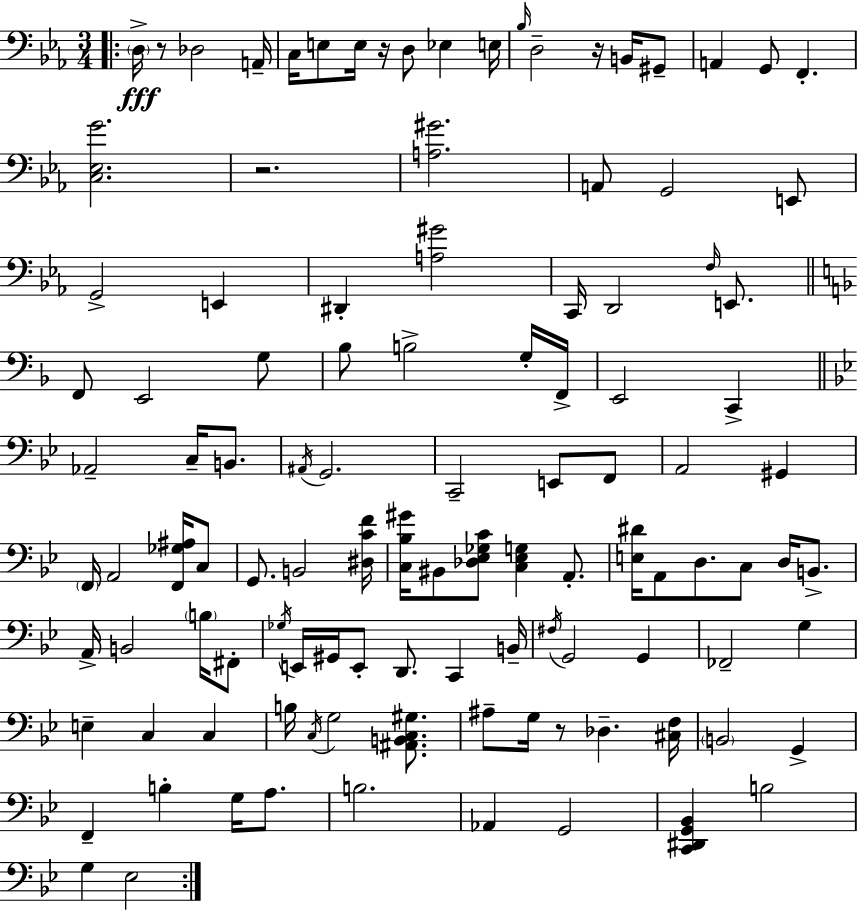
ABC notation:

X:1
T:
M:3/4
L:1/8
K:Cm clef=bass
|: !fff!!accent!D,/2 z _D,4 !tenuto!=A,,/2 | C,/2 =E, =E,/2 z/2 D, _E,2 =E,/2 | {B,/2} !tenuto!D,4 z/2 =B,,/2 !tenuto!^G,, | =A,,2 G,, .F,,3 |
[C,E,G]6 | z6 | [=A,^G]6 | =A,, G,,4 =E,, |
!accent!G,,4 =E,,2 | .^D,,2 [=A,^G]4 | C,,/2 D,,4 {F,/2} =E,,3/2 ||
K:F clef=bass
F,, E,,4 G, | B, !accent!=B,4 .G,/2 !accent!F,,/2 | E,,4 !accent!C,,2 ||
K:Bb clef=bass
!tenuto!_A,,4 !tenuto!C,/2 =B,,3/2 | {/^A,,/2} G,,6 | !tenuto!C,,4 =E,, F,, | A,,4 ^G,,2 |
F,,/2 A,,4 [F,,_G,^A,]/2 C, | G,,3/2 =B,,4 [^D,CF]/2 | [C,B,^G]/2 ^B,, [_D,E,_G,C] [C,E,=G,]2 .A,,3/2 | [=E,^D]/2 A,, =D,3/2 C, =D,/2 !accent!=B,,3/2 |
!accent!A,,/2 =B,,4 =B,/2 .^F,, | {/_G,/2} =E,,/2 ^G,,/2 .=E,, D,,3/2 C,,2 !tenuto!=B,,/2 | {/^F,/2} G,,4 G,,2 | !tenuto!_F,,4 G,2 |
!tenuto!=E,2 C,2 C,2 | =B,/2 {/C,/2} G,4 [^A,,=B,,C,^G,]3/2 | !tenuto!^A, G,/2 z !tenuto!_D,3 [^C,F,]/2 | =B,,4 !accent!G,,2 |
!tenuto!F,,2 .=B,2 G,/2 A,3/2 | =B,6 | _A,,2 G,,4 | [C,,^D,,G,,B,,]2 =B,4 |
G,2 E,4 :|